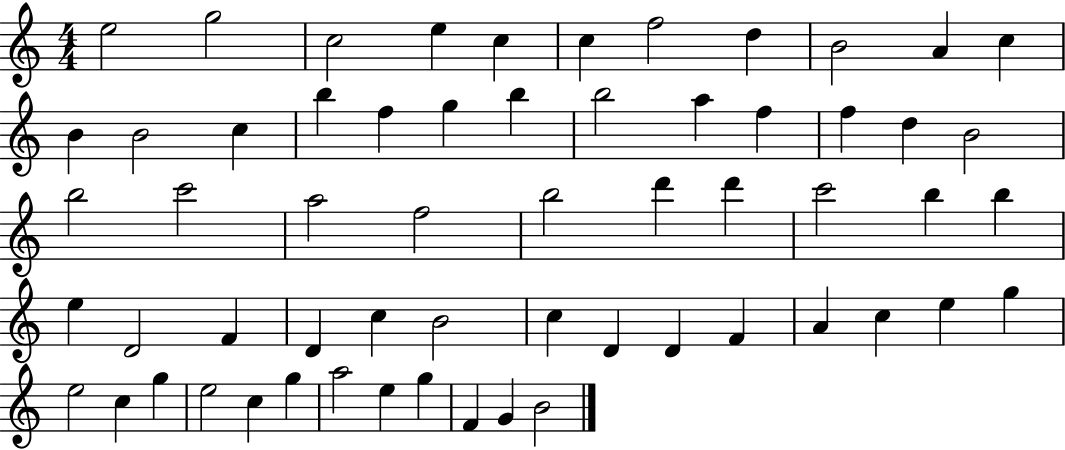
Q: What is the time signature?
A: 4/4